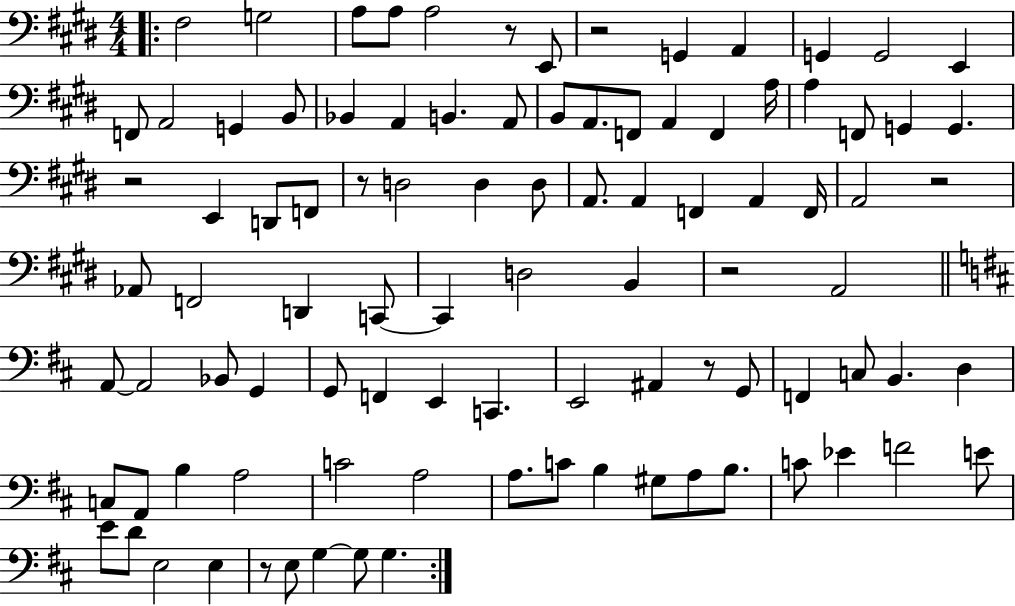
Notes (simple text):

F#3/h G3/h A3/e A3/e A3/h R/e E2/e R/h G2/q A2/q G2/q G2/h E2/q F2/e A2/h G2/q B2/e Bb2/q A2/q B2/q. A2/e B2/e A2/e. F2/e A2/q F2/q A3/s A3/q F2/e G2/q G2/q. R/h E2/q D2/e F2/e R/e D3/h D3/q D3/e A2/e. A2/q F2/q A2/q F2/s A2/h R/h Ab2/e F2/h D2/q C2/e C2/q D3/h B2/q R/h A2/h A2/e A2/h Bb2/e G2/q G2/e F2/q E2/q C2/q. E2/h A#2/q R/e G2/e F2/q C3/e B2/q. D3/q C3/e A2/e B3/q A3/h C4/h A3/h A3/e. C4/e B3/q G#3/e A3/e B3/e. C4/e Eb4/q F4/h E4/e E4/e D4/e E3/h E3/q R/e E3/e G3/q G3/e G3/q.